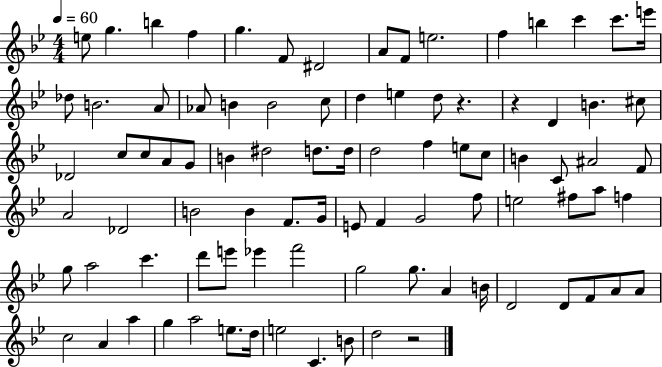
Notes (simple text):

E5/e G5/q. B5/q F5/q G5/q. F4/e D#4/h A4/e F4/e E5/h. F5/q B5/q C6/q C6/e. E6/s Db5/e B4/h. A4/e Ab4/e B4/q B4/h C5/e D5/q E5/q D5/e R/q. R/q D4/q B4/q. C#5/e Db4/h C5/e C5/e A4/e G4/e B4/q D#5/h D5/e. D5/s D5/h F5/q E5/e C5/e B4/q C4/e A#4/h F4/e A4/h Db4/h B4/h B4/q F4/e. G4/s E4/e F4/q G4/h F5/e E5/h F#5/e A5/e F5/q G5/e A5/h C6/q. D6/e E6/e Eb6/q F6/h G5/h G5/e. A4/q B4/s D4/h D4/e F4/e A4/e A4/e C5/h A4/q A5/q G5/q A5/h E5/e. D5/s E5/h C4/q. B4/e D5/h R/h